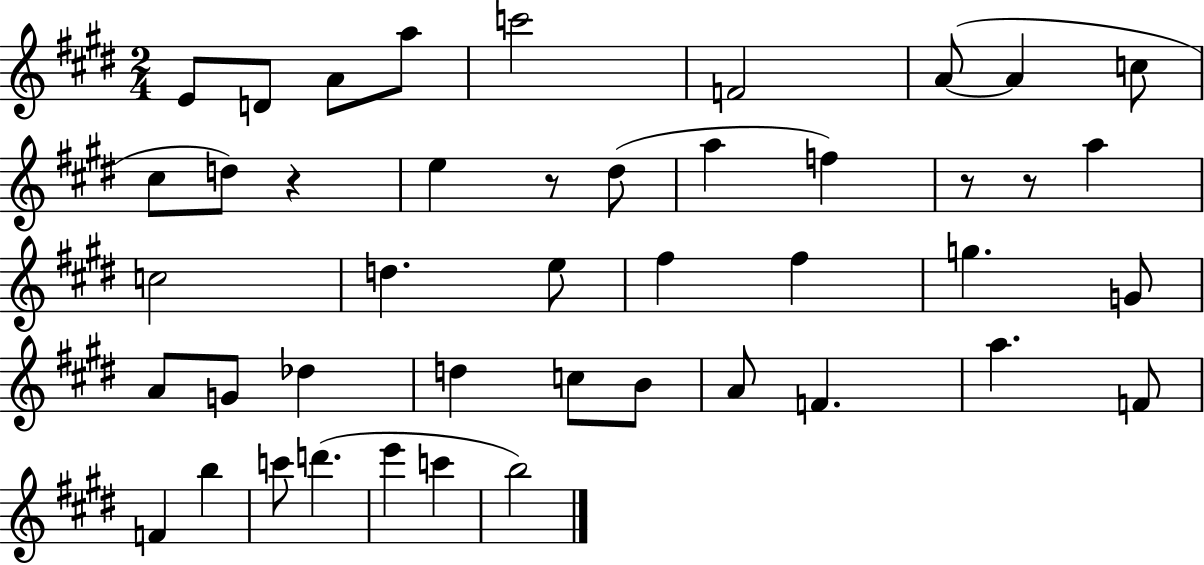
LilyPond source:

{
  \clef treble
  \numericTimeSignature
  \time 2/4
  \key e \major
  e'8 d'8 a'8 a''8 | c'''2 | f'2 | a'8~( a'4 c''8 | \break cis''8 d''8) r4 | e''4 r8 dis''8( | a''4 f''4) | r8 r8 a''4 | \break c''2 | d''4. e''8 | fis''4 fis''4 | g''4. g'8 | \break a'8 g'8 des''4 | d''4 c''8 b'8 | a'8 f'4. | a''4. f'8 | \break f'4 b''4 | c'''8 d'''4.( | e'''4 c'''4 | b''2) | \break \bar "|."
}